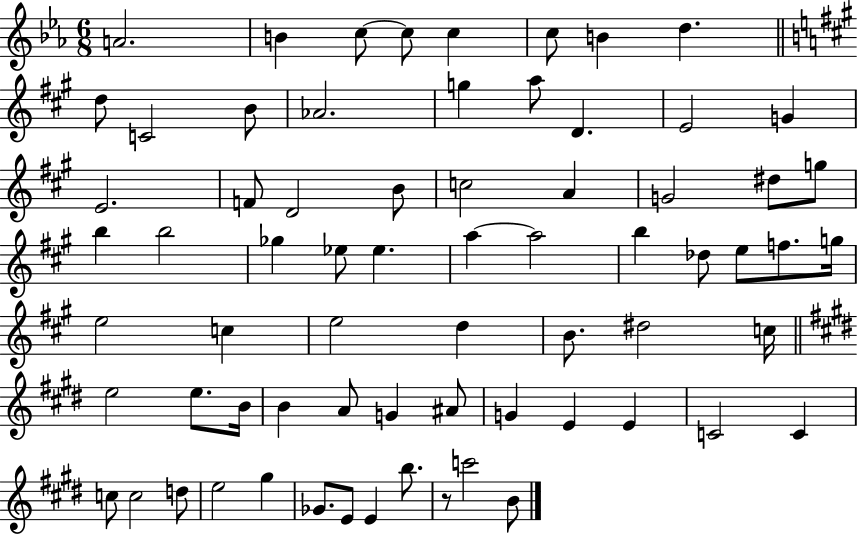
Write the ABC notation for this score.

X:1
T:
M:6/8
L:1/8
K:Eb
=A6 | =B2 c- c c2 | c =B2 d3 ||
K:A
d =C4 B | _A6 | =g2 a D3 | E4 =G2 |
E6 | =F D4 B | =c4 A2 | =G4 ^d =g |
b2 b4 | _g2 _e _e3 | a2- a4 | b2 _d e =f3/2 =g/2 |
e4 =c2 | e4 d2 | B3/2 ^d4 =c/2 ||
K:E
e4 e3/2 B/2 | B2 A =G2 ^A | =G2 E2 E2 | =C4 =C2 |
=c =c4 =d | e4 g2 | _G3/2 E E2 b3/2 | z =c'4 B |]